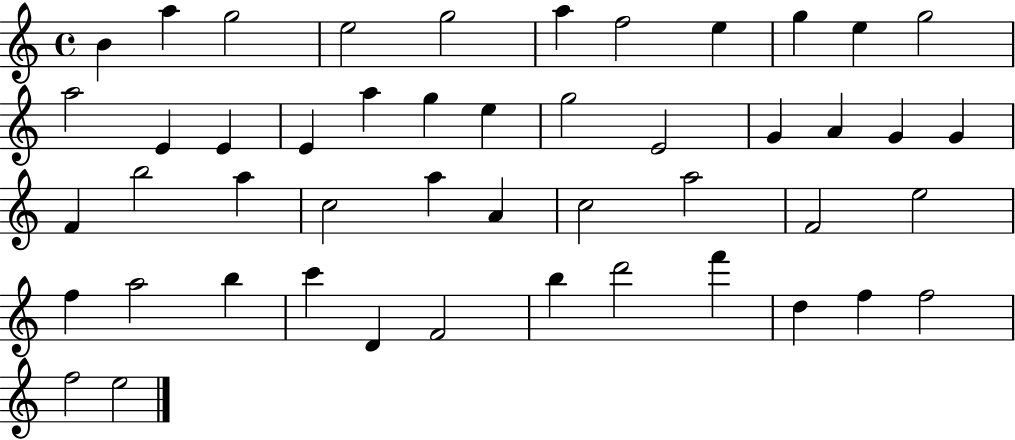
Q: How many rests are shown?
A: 0